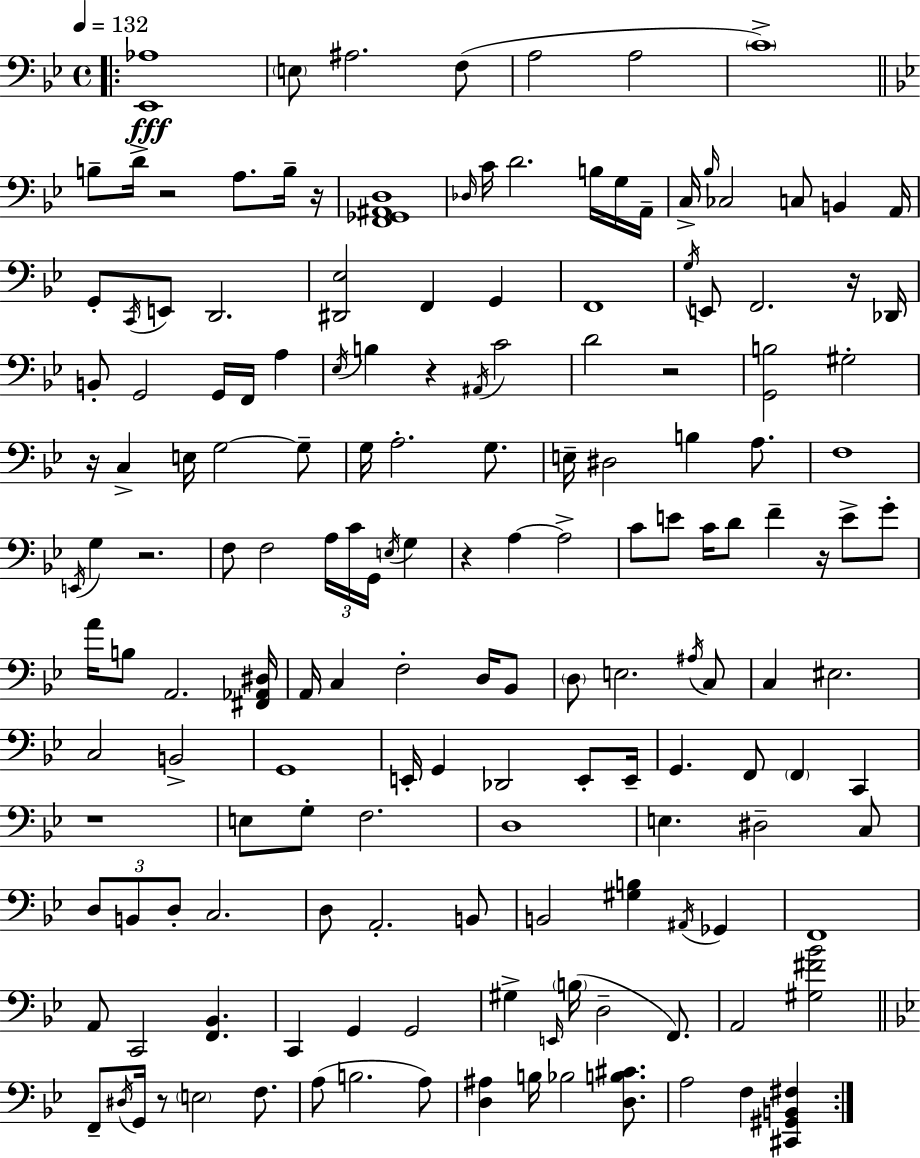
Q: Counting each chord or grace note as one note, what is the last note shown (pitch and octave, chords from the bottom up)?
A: [C#2,G#2,B2,F#3]